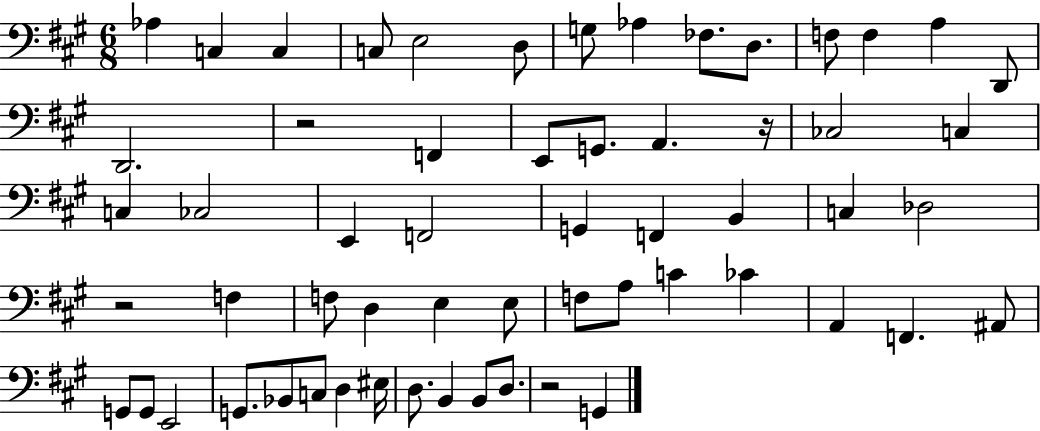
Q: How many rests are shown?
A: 4